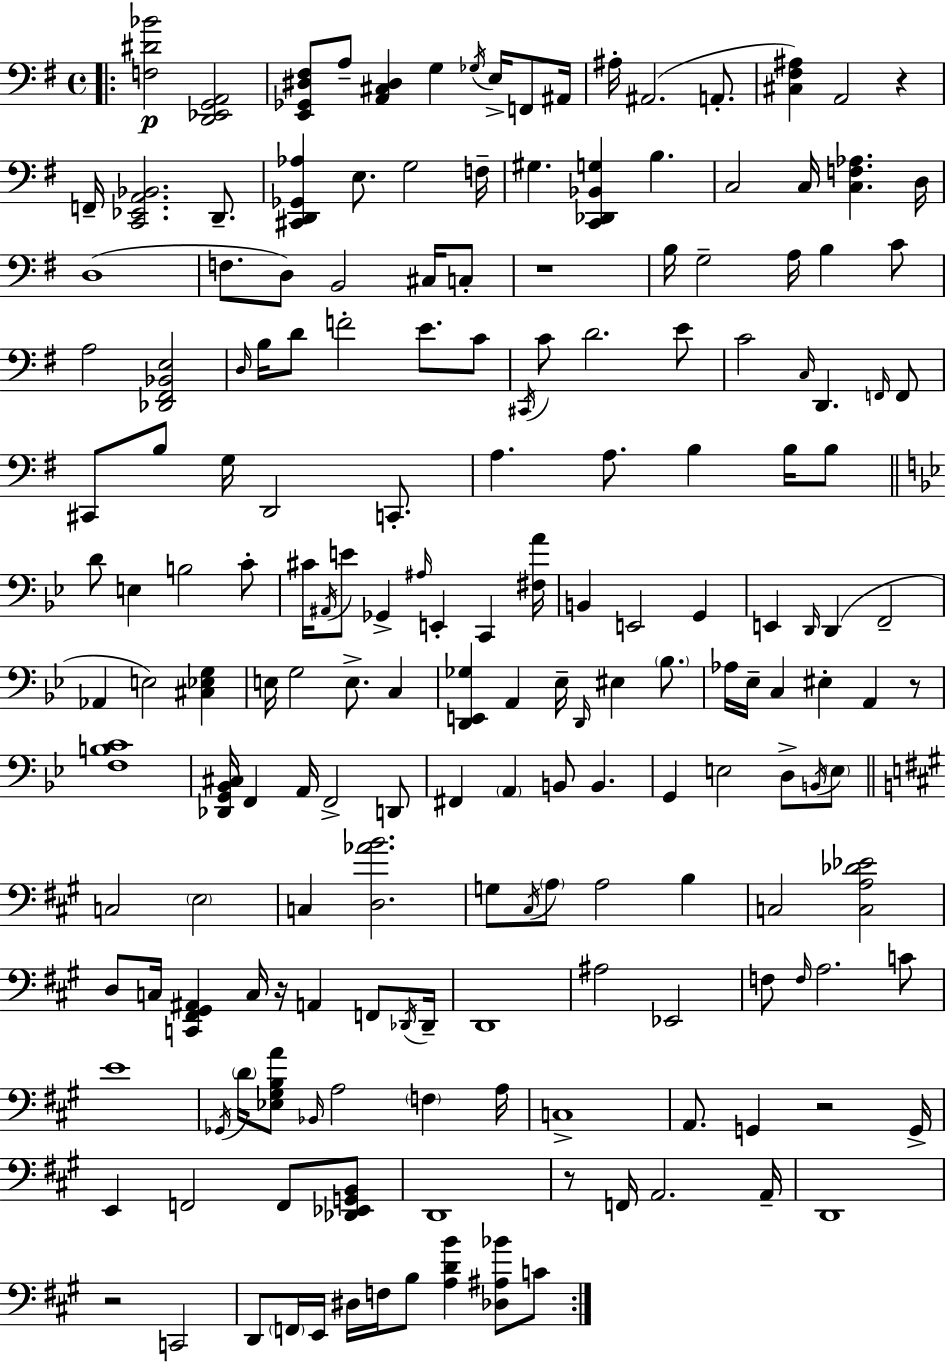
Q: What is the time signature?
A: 4/4